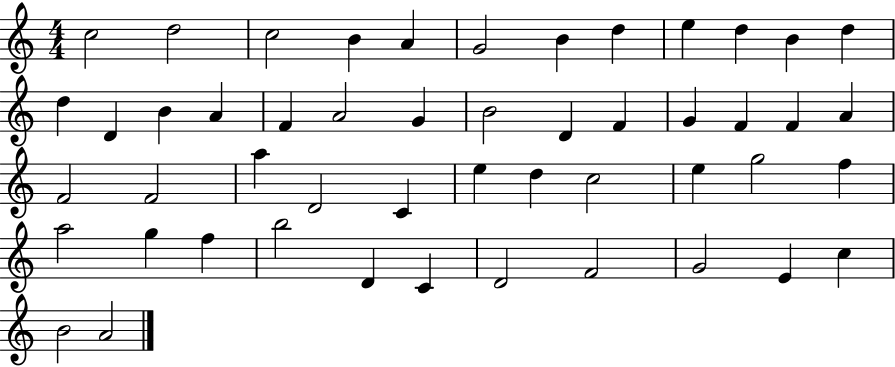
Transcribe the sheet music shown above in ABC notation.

X:1
T:
M:4/4
L:1/8
K:C
c4 d4 | c4 B2 A2 | G4 B2 d2 | e2 d2 B2 d2 |
d2 D2 B2 A2 | F2 A4 G2 | B4 D2 F2 | G2 F2 F2 A2 |
F4 F4 | a2 D4 C2 | e2 d2 c4 | e2 g4 f2 |
a4 g2 f2 | b4 D2 C2 | D4 F4 | G4 E2 c2 |
B4 A4 |]